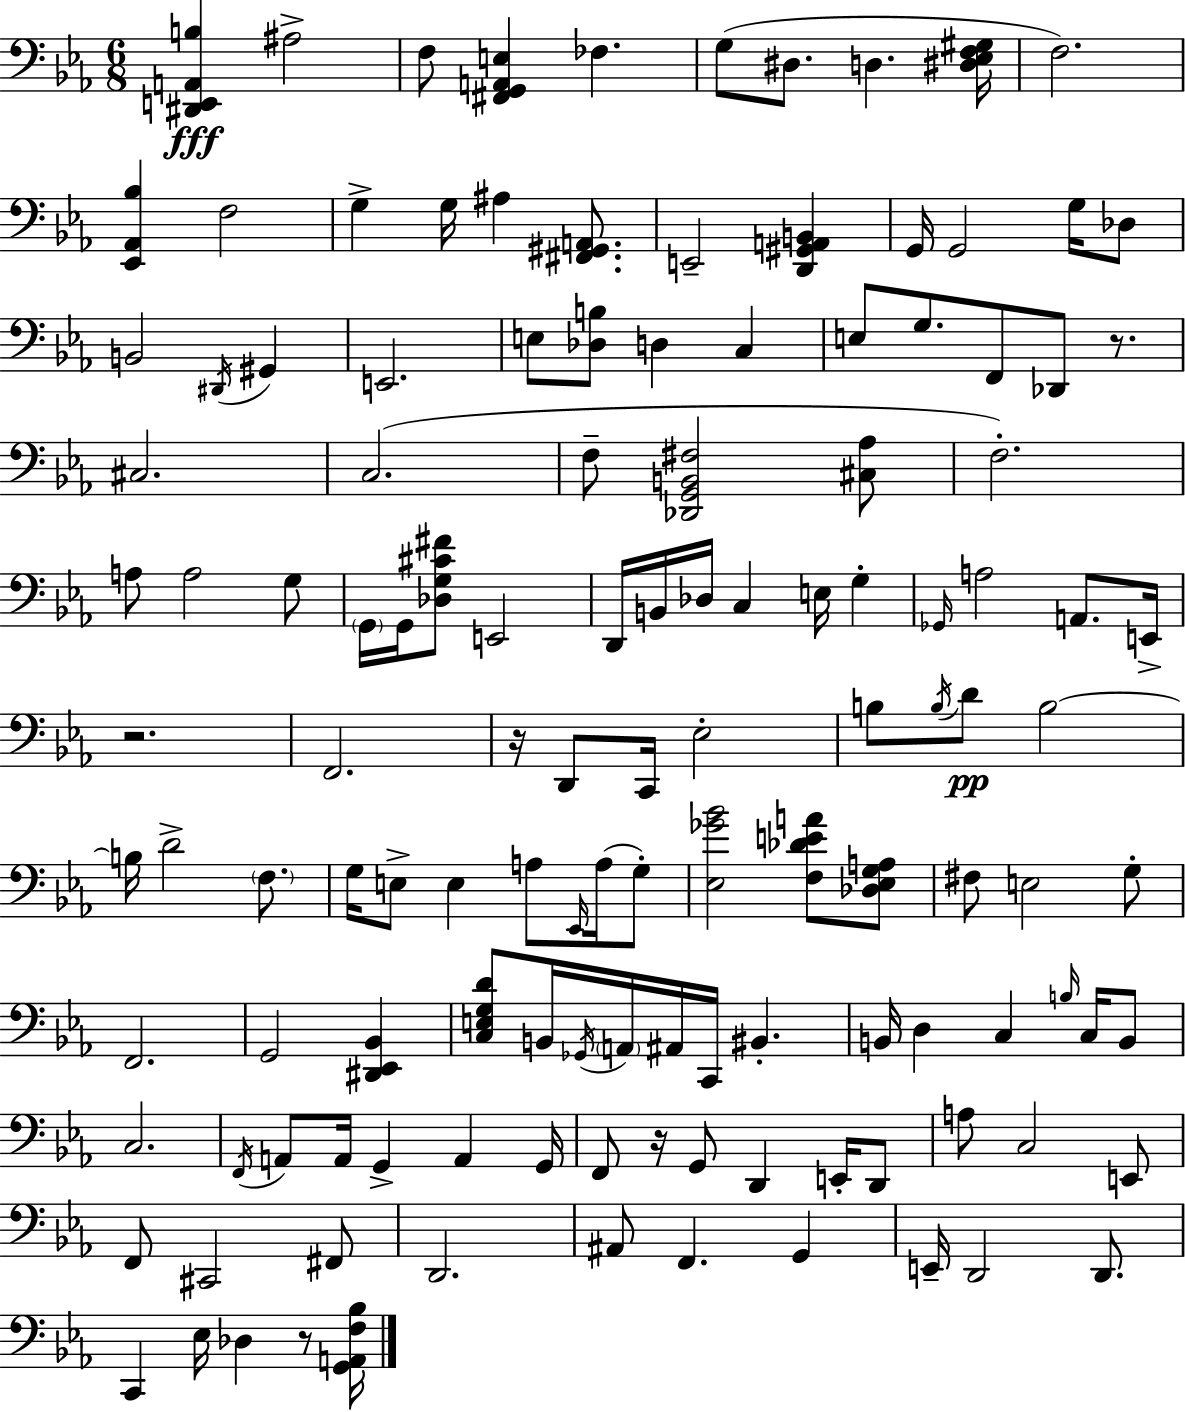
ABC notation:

X:1
T:
M:6/8
L:1/8
K:Cm clef=bass
!fff![^D,,=E,,=A,,=B,]2 !accent!^A,4 | F, [^F,,G,,=A,,=E,]2 _F,3 | (G, ^D,3/2 =D,3 [^D,E,F,^G,]/2 | F,6) |
[E,,A,,B,]2 F,4 | !accent!G,2 G,/2 ^A,2 [^F,,^G,,=A,,]3/2 | !tenuto!=E,,4 [D,,^G,,=A,,=B,,]2 | G,,/2 G,,4 G,/2 _D, |
=B,,4 {/^D,,/2} ^G,,2 | =E,,6 | =E, [_D,=B,] =D,2 C,2 | =E, G,3/2 F,, _D,, z3/2 |
^C,6 | (C,6 | !tenuto!F, [_D,,G,,=B,,^F,]4 [^C,A,] | .F,6) |
=A, =A,4 G, | G,,/2 G,,/2 [_D,G,^C^F] =E,,4 | D,,/2 =B,,/2 _D,/2 C,2 =E,/2 .G,2 | {_G,,/2} =A,4 =A,,3/2 !accent!=E,,/2 |
z6 | F,,6 | z/2 D,, C,,/2 .E,4 | =B, {/=B,/2} !pp!D =B,4- |
=B,/2 !accent!D4 F,3/2 | G,/2 !accent!=E, =E,2 =A, {_E,,/2} (=A,/2 .G,) | [E,_GB]4 [F,_D=E=A] [_D,_E,=G,=A,] | ^F, =E,4 .G, |
F,,6 | G,,4 [^D,,E,,B,,]2 | [C,=E,G,D] =B,,/2 {/_G,,/2} =A,,/2 ^A,,/2 C,,/2 .^B,,3 | =B,,/2 D,2 C,2 {=B,/2} C,/2 =B,, |
C,6 | {/F,,/2} =A,, =A,,/2 !accent!G,,2 =A,,2 G,,/2 | F,, z/2 G,, D,,2 .=E,,/2 D,, | =A, C,4 =E,, |
F,, ^C,,4 ^F,, | D,,6 | ^A,, F,,3 G,,2 | !tenuto!=E,,/2 D,,4 D,,3/2 |
C,,2 E,/2 _D,2 z [G,,=A,,F,B,]/2 |]